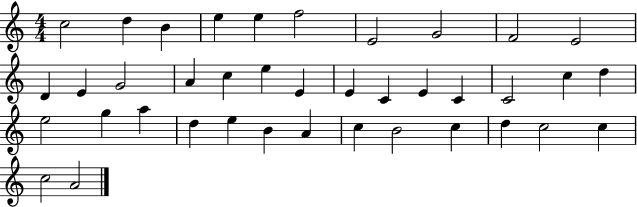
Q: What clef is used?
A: treble